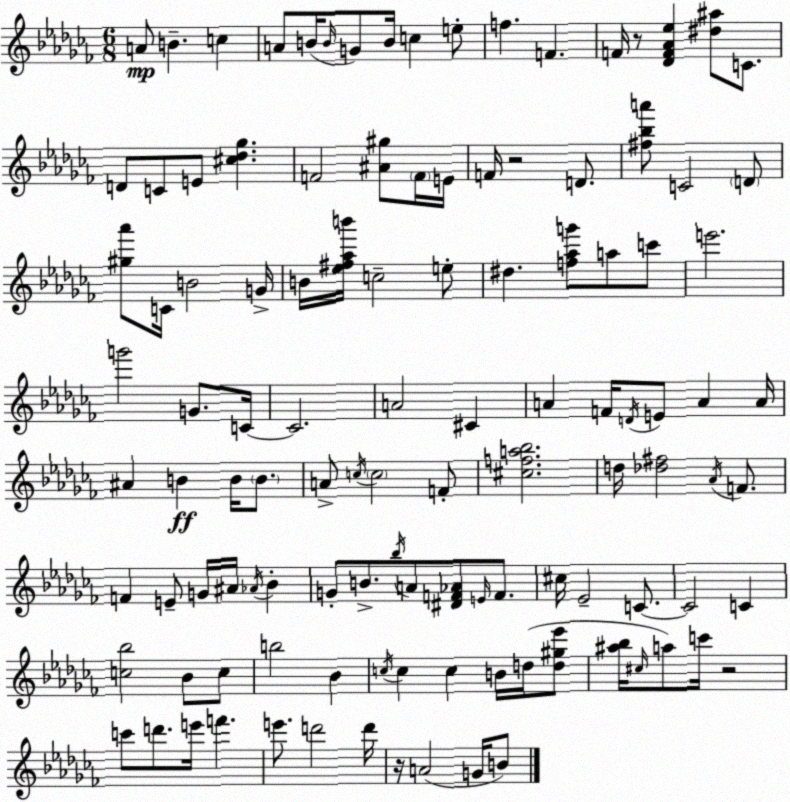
X:1
T:
M:6/8
L:1/8
K:Abm
!mp!=A !tenuto!=B3 =c2 | =A (=B/2 {=B/2} =G) =B/2 =c2 .=e | =f3 =F3 | =F/2 z [D=FAe]2 [^d^a] =C3/2 |
=D =C =E [^c_dg]3 | =F4 [^A^g] =F/2 =E/2 | =F/2 z4 =D3/2 | [^fb=a'] =C4 =D |
[^ga'] =C/2 =B4 !accent!=G/2 | =B/2 [e^fa=b']/2 !tenuto!=c4 .=e | ^d3 [=fa=g'] =a =c' | =e'6 |
=g'4 =G3/2 =C/2- | =C6 | =A4 ^C2 | =A2 =F/2 {/=D/2} =E =A2 =A/2 |
^A2 !ff!=B2 =B/2 =B3/2 | !accent!=A {/=c/2} =c4 .=F | [^c=f=ab]6 | =d/2 [_d^f]4 {/A/2} =F3/2 |
=F2 !tenuto!=E =G/2 ^A/2 {/_A/2} .B2 | .=G !accent!=B3/2 {/_b/2} =A [^D=F_A] {=E/2} =F3/2 | ^c/2 !tenuto!E4 =C3/2- | =C4 =C2 |
[=cb]4 B =c | =b4 _B2 | {/=c/2} =c2 =c2 =B/2 (=d/2 [=d^ge'] | [^ab]/2 {^c/2} =a) =c'/2 z4 |
=c' =d'3/2 =e'/2 =f'3 | =e'3/2 =d'4 =d'/2 | z/2 (=A4 =G/2 =B) |]